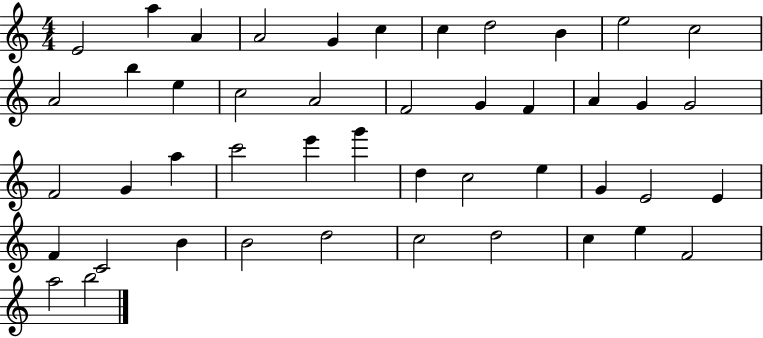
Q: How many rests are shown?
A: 0